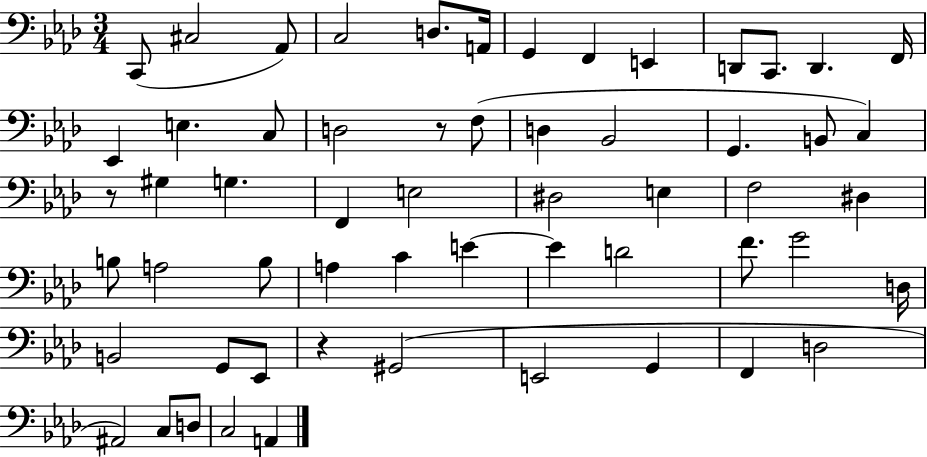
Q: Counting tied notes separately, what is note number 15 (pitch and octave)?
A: E3